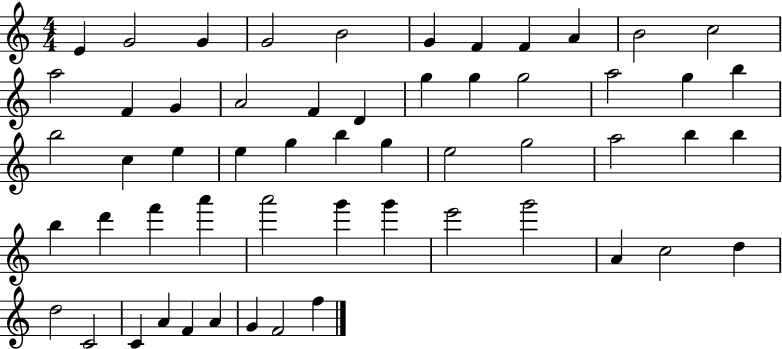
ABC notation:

X:1
T:
M:4/4
L:1/8
K:C
E2 G4 G2 | G4 B4 | G2 F2 F2 A2 | B4 c4 |
a4 F2 G2 | A4 F2 D2 | g2 g2 g4 | a4 g2 b2 |
b4 c2 e2 | e2 g2 b2 g2 | e4 g4 | a4 b2 b2 |
b2 d'2 f'2 a'2 | a'4 g'2 g'2 | e'4 g'4 | A2 c4 d2 |
d4 C4 | C2 A2 F2 A2 | G2 F4 f2 |]